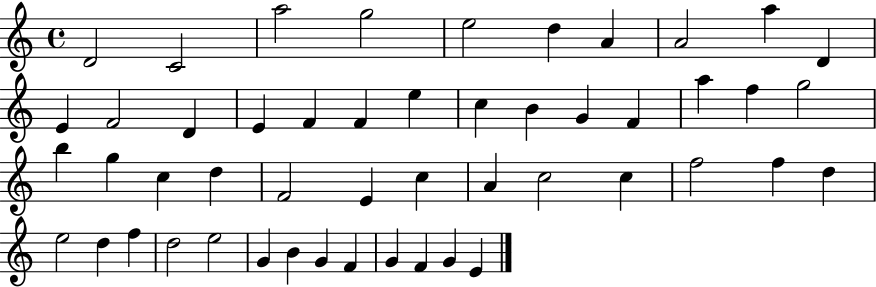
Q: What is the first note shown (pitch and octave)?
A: D4